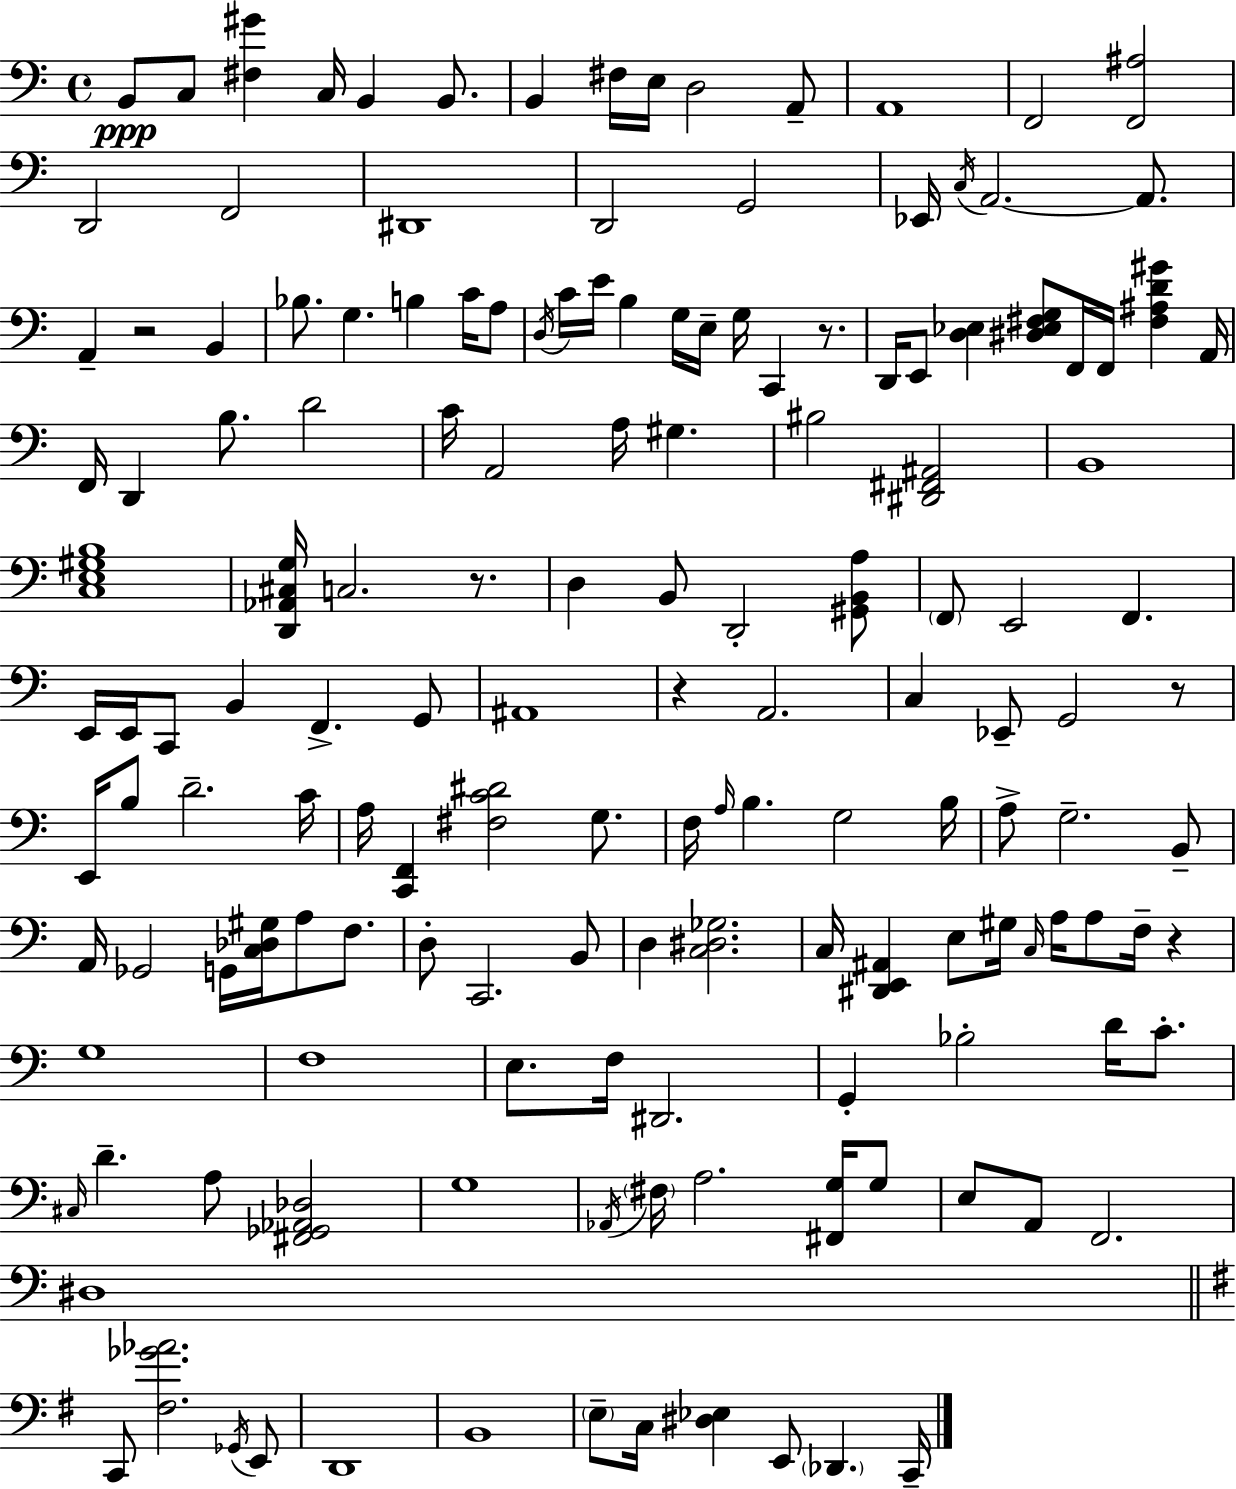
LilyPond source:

{
  \clef bass
  \time 4/4
  \defaultTimeSignature
  \key c \major
  b,8\ppp c8 <fis gis'>4 c16 b,4 b,8. | b,4 fis16 e16 d2 a,8-- | a,1 | f,2 <f, ais>2 | \break d,2 f,2 | dis,1 | d,2 g,2 | ees,16 \acciaccatura { c16 } a,2.~ a,8. | \break a,4-- r2 b,4 | bes8. g4. b4 c'16 a8 | \acciaccatura { d16 } c'16 e'16 b4 g16 e16-- g16 c,4 r8. | d,16 e,8 <d ees>4 <dis ees fis g>8 f,16 f,16 <fis ais d' gis'>4 a,16 | \break f,16 d,4 b8. d'2 | c'16 a,2 a16 gis4. | bis2 <dis, fis, ais,>2 | b,1 | \break <c e gis b>1 | <d, aes, cis g>16 c2. r8. | d4 b,8 d,2-. <gis, b, a>8 | \parenthesize f,8 e,2 f,4. | \break e,16 e,16 c,8 b,4 f,4.-> g,8 | ais,1 | r4 a,2. | c4 ees,8-- g,2 r8 | \break e,16 b8 d'2.-- c'16 | a16 <c, f,>4 <fis c' dis'>2 g8. | f16 \grace { a16 } b4. g2 b16 | a8-> g2.-- b,8-- | \break a,16 ges,2 g,16 <c des gis>16 a8 f8. | d8-. c,2. b,8 | d4 <c dis ges>2. | c16 <dis, e, ais,>4 e8 gis16 \grace { c16 } a16 a8 f16-- r4 | \break g1 | f1 | e8. f16 dis,2. | g,4-. bes2-. d'16 c'8.-. | \break \grace { cis16 } d'4.-- a8 <fis, ges, aes, des>2 | g1 | \acciaccatura { aes,16 } \parenthesize fis16 a2. <fis, g>16 g8 | e8 a,8 f,2. | \break dis1 | \bar "||" \break \key e \minor c,8 <fis ges' aes'>2. \acciaccatura { ges,16 } e,8 | d,1 | b,1 | \parenthesize e8-- c16 <dis ees>4 e,8 \parenthesize des,4. c,16-- | \break \bar "|."
}